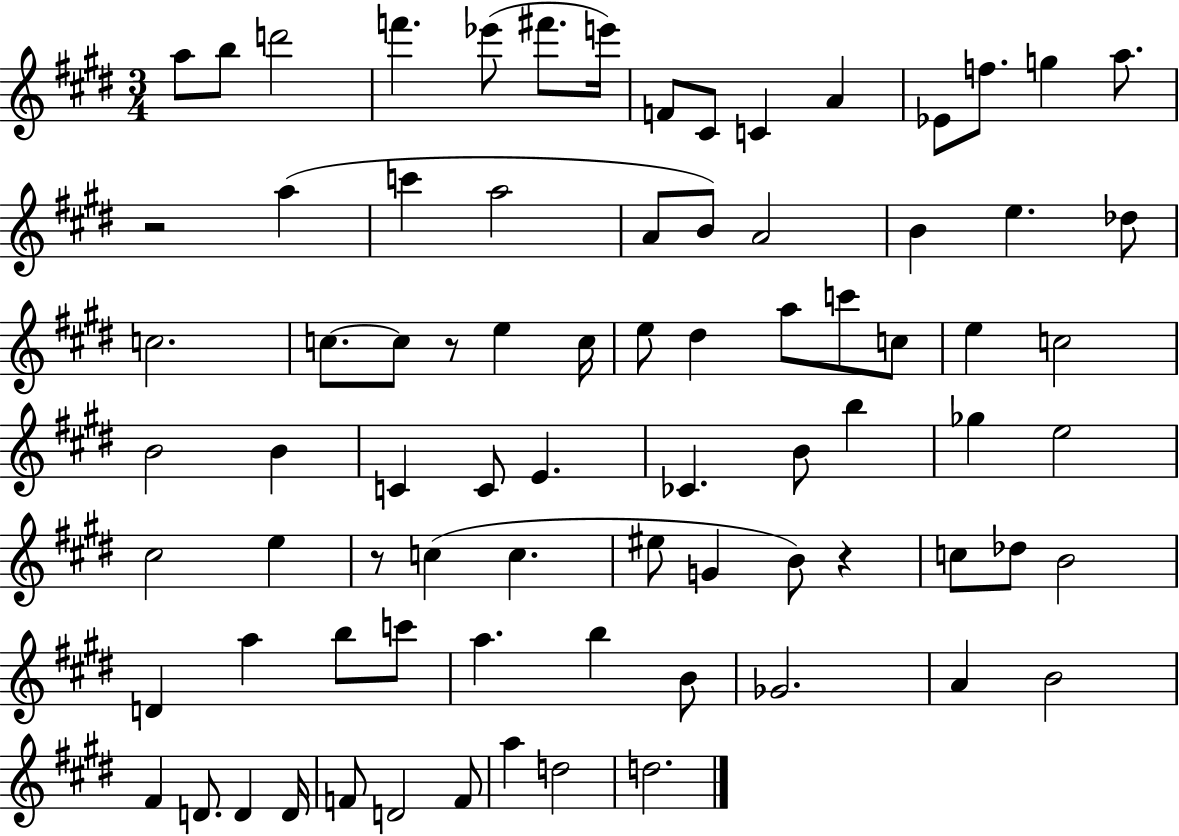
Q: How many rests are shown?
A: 4